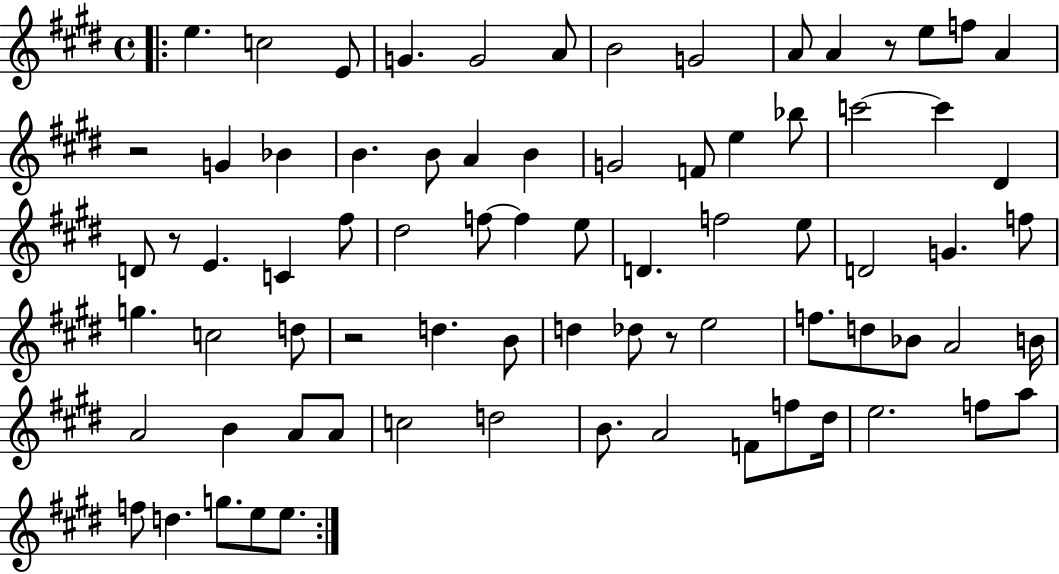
E5/q. C5/h E4/e G4/q. G4/h A4/e B4/h G4/h A4/e A4/q R/e E5/e F5/e A4/q R/h G4/q Bb4/q B4/q. B4/e A4/q B4/q G4/h F4/e E5/q Bb5/e C6/h C6/q D#4/q D4/e R/e E4/q. C4/q F#5/e D#5/h F5/e F5/q E5/e D4/q. F5/h E5/e D4/h G4/q. F5/e G5/q. C5/h D5/e R/h D5/q. B4/e D5/q Db5/e R/e E5/h F5/e. D5/e Bb4/e A4/h B4/s A4/h B4/q A4/e A4/e C5/h D5/h B4/e. A4/h F4/e F5/e D#5/s E5/h. F5/e A5/e F5/e D5/q. G5/e. E5/e E5/e.